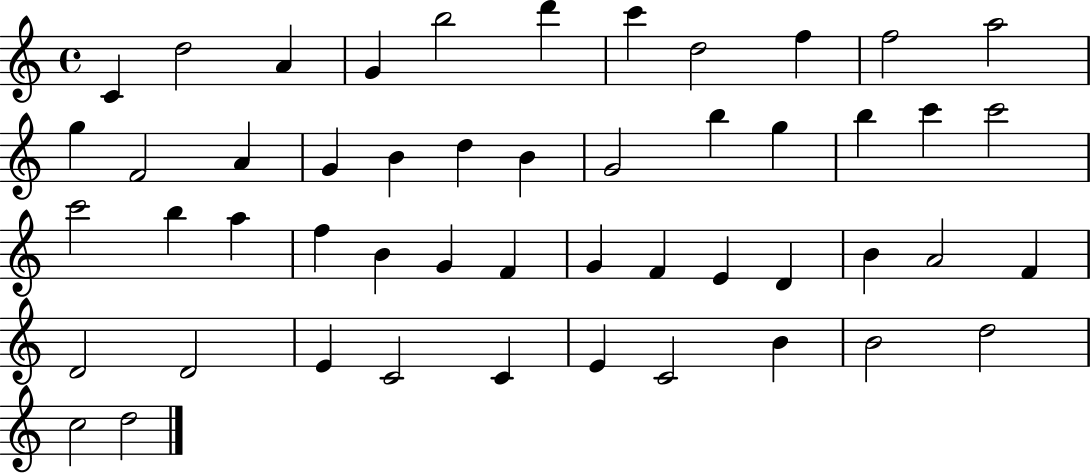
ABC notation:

X:1
T:
M:C
L:1/8
K:C
C2 d4 A2 | G2 b4 d'2 | c'2 d4 f2 | f4 a4 |
g2 F4 A2 | G2 B2 d2 B2 | G4 b2 g2 | b2 c'2 c'4 |
c'4 b2 a2 | f2 B2 G2 F2 | G2 F2 E2 D2 | B2 A4 F2 |
D4 D4 | E2 C4 C2 | E2 C4 B2 | B4 d4 |
c4 d4 |]